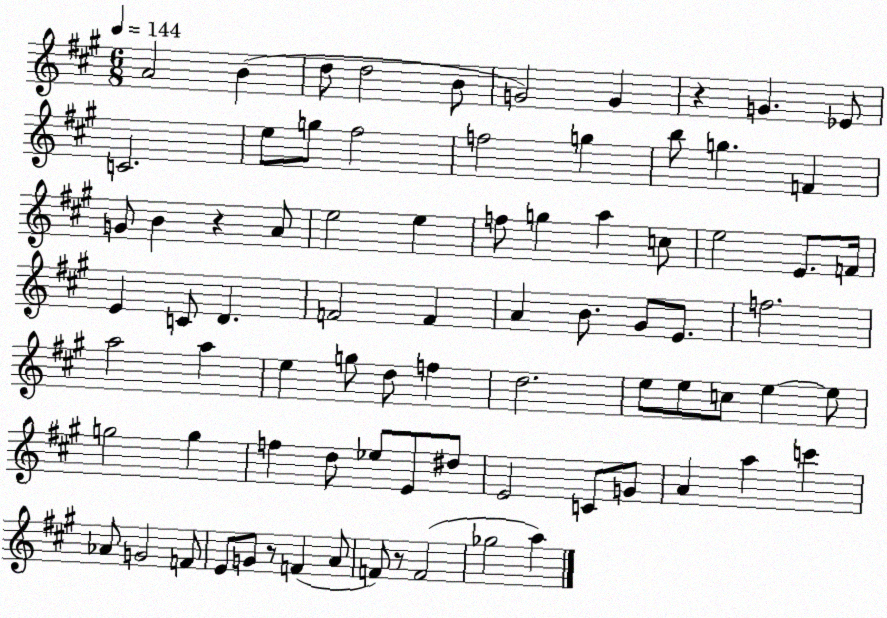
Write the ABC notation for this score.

X:1
T:
M:6/8
L:1/8
Q:1/4=144
K:A
A4 (B2 | d d4 B | =G4) =G2 | z2 =G3 _E |
=C6 | e =g f4 | =f4 =g2 | b =g3 =F2 |
=G B2 z2 A | e4 e2 | =f =g2 a2 =c | e4 E3/2 =F/2 |
E2 =C D3 | =F4 =F2 | A2 B3/2 G E3/2 | =f6 |
a4 a2 | e2 =g d =f2 | d6 | e e =c e2- e |
=g4 =g2 | =f2 d _e =E ^d | E4 =C =G | A2 a2 =c'2 |
_A =G4 =F | E =G z (=F2 A | =F) z (=F4 | _g4 a2) |]